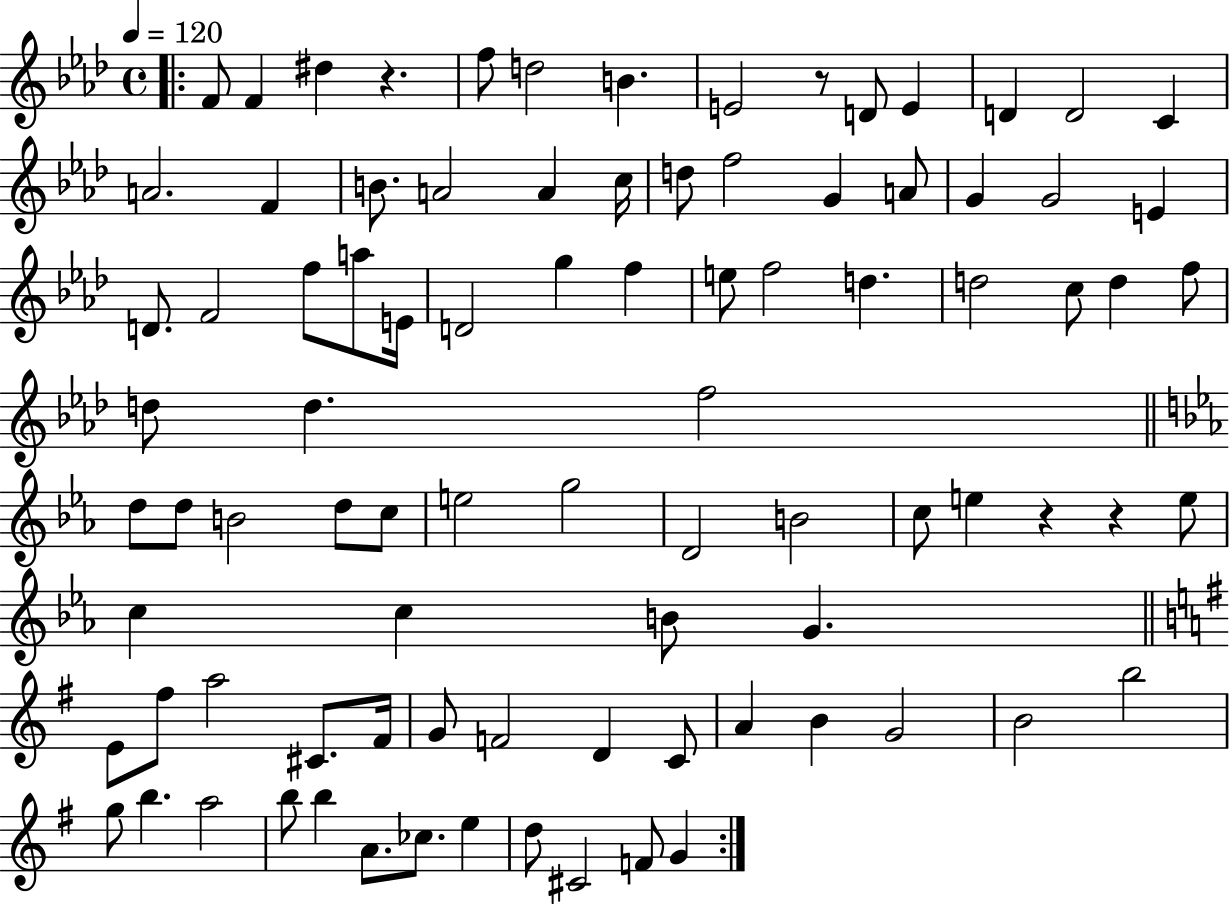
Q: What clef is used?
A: treble